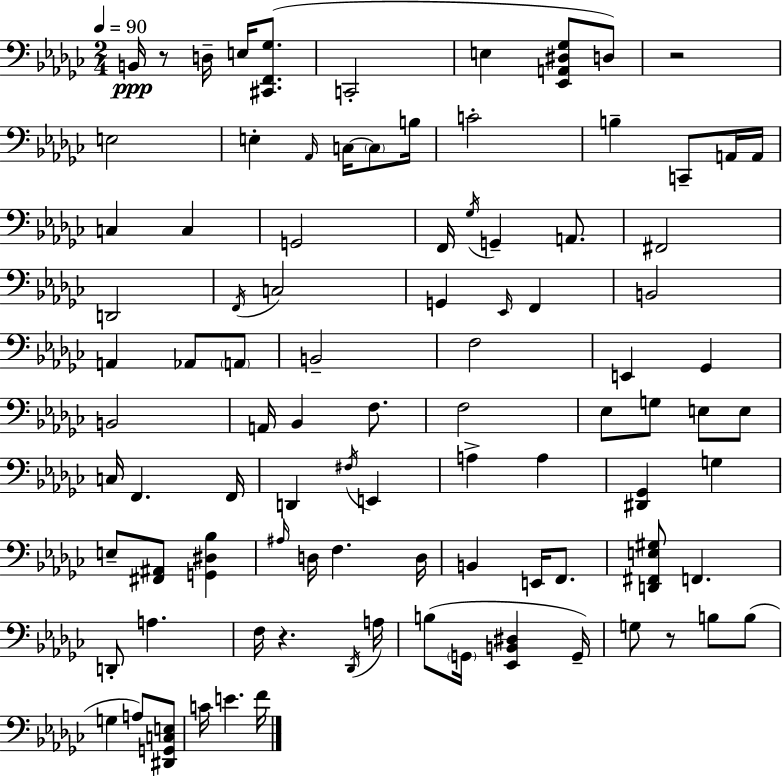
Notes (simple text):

B2/s R/e D3/s E3/s [C#2,F2,Gb3]/e. C2/h E3/q [Eb2,A2,D#3,Gb3]/e D3/e R/h E3/h E3/q {Ab2/s} C3/s C3/e B3/s C4/h B3/q C2/e A2/s A2/s C3/q C3/q G2/h F2/s {Gb3/s} G2/q A2/e. F#2/h D2/h {F2/s} C3/h G2/q {Eb2/s} F2/q B2/h A2/q Ab2/e A2/e B2/h F3/h E2/q Gb2/q B2/h A2/s Bb2/q F3/e. F3/h Eb3/e G3/e E3/e E3/e C3/s F2/q. F2/s D2/q {F#3/s} E2/q A3/q A3/q [D#2,Gb2]/q G3/q E3/e [F#2,A#2]/e [G2,D#3,Bb3]/q {A#3/s} D3/s F3/q. D3/s B2/q E2/s F2/e. [D2,F#2,E3,G#3]/e F2/q. D2/e A3/q. F3/s R/q. {Db2/s} A3/s B3/e G2/s [Eb2,B2,D#3]/q G2/s G3/e R/e B3/e B3/e G3/q A3/e [D#2,G2,C3,E3]/e C4/s E4/q. F4/s